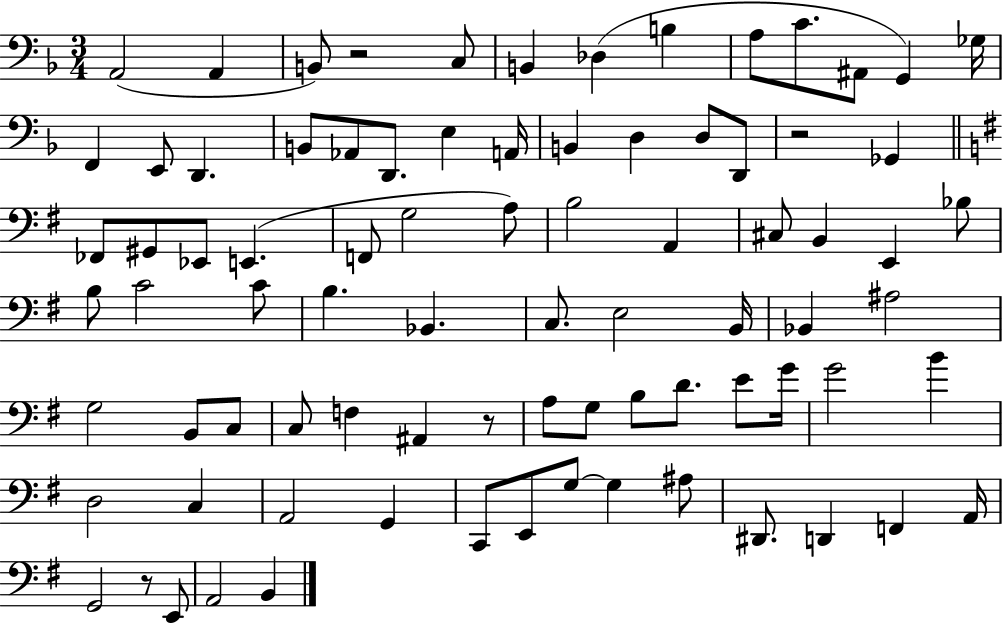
A2/h A2/q B2/e R/h C3/e B2/q Db3/q B3/q A3/e C4/e. A#2/e G2/q Gb3/s F2/q E2/e D2/q. B2/e Ab2/e D2/e. E3/q A2/s B2/q D3/q D3/e D2/e R/h Gb2/q Fb2/e G#2/e Eb2/e E2/q. F2/e G3/h A3/e B3/h A2/q C#3/e B2/q E2/q Bb3/e B3/e C4/h C4/e B3/q. Bb2/q. C3/e. E3/h B2/s Bb2/q A#3/h G3/h B2/e C3/e C3/e F3/q A#2/q R/e A3/e G3/e B3/e D4/e. E4/e G4/s G4/h B4/q D3/h C3/q A2/h G2/q C2/e E2/e G3/e G3/q A#3/e D#2/e. D2/q F2/q A2/s G2/h R/e E2/e A2/h B2/q